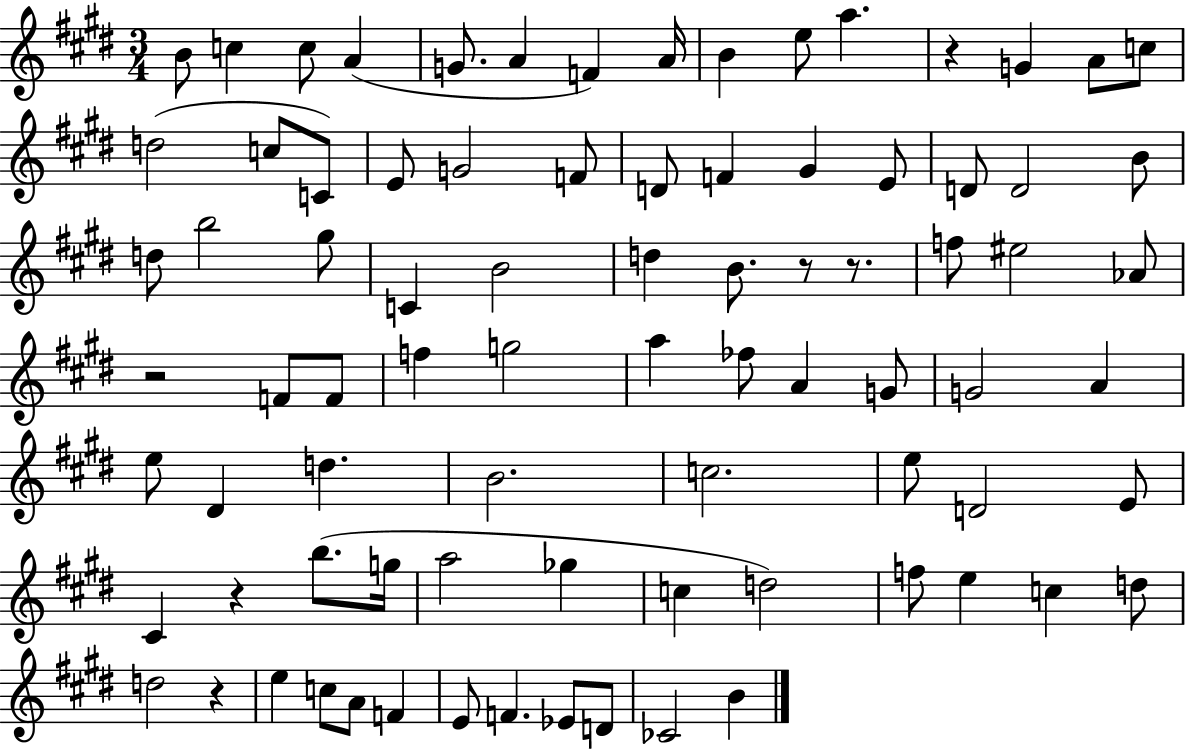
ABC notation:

X:1
T:
M:3/4
L:1/8
K:E
B =c2 =c (A2 | =G3/2 A2 =F2) A/2 | B2 e a3 | z2 =G2 A =c |
(=d4 =c =C) | E =G4 =F | =D =F2 G2 E | =D =D4 B |
=d b4 g | =C2 B4 | =d2 B3/2 z z3/2 | =f ^e4 _A |
z4 =F =F | =f2 =g4 | a2 _f A2 =G | =G4 A2 |
e D2 =d3 | B6 | =c6 | e =D4 E |
C2 z2 (b3/2 =g/2 | a4 _g2 | =c2 =d4) | =f e2 =c2 =d |
=d4 z2 | e2 =c A =F2 | E =F3 _E =D | _C4 B2 |]